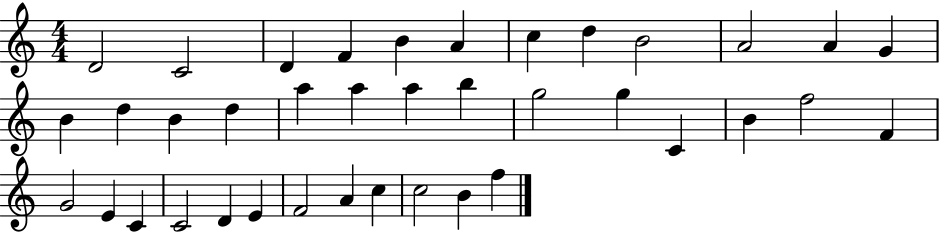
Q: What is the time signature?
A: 4/4